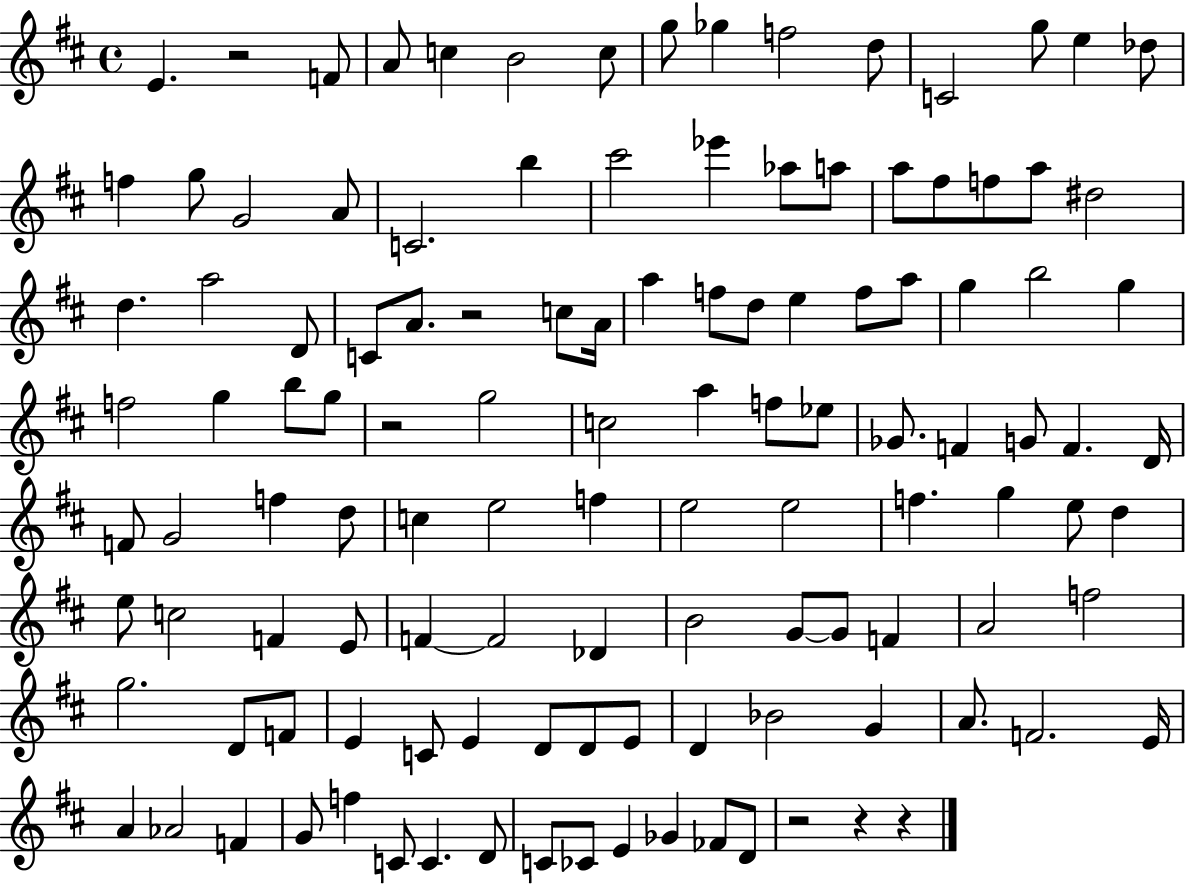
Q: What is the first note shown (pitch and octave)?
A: E4